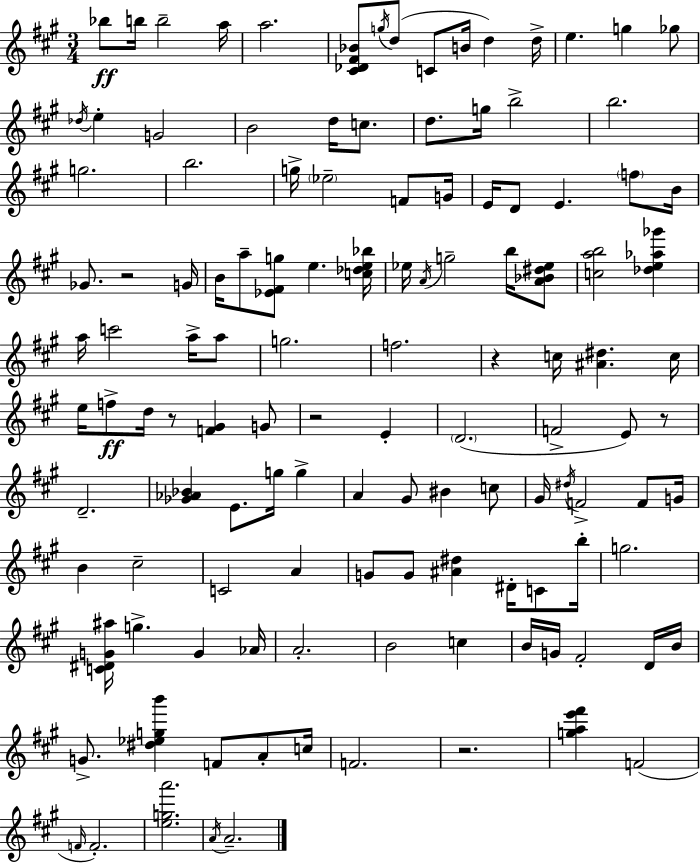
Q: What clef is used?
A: treble